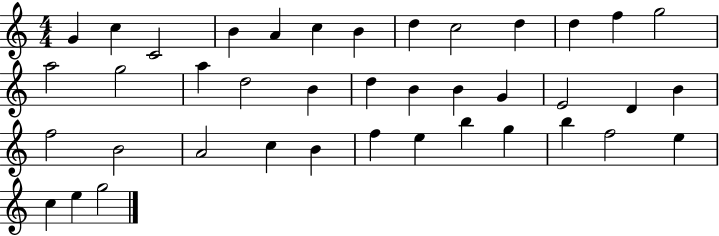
G4/q C5/q C4/h B4/q A4/q C5/q B4/q D5/q C5/h D5/q D5/q F5/q G5/h A5/h G5/h A5/q D5/h B4/q D5/q B4/q B4/q G4/q E4/h D4/q B4/q F5/h B4/h A4/h C5/q B4/q F5/q E5/q B5/q G5/q B5/q F5/h E5/q C5/q E5/q G5/h